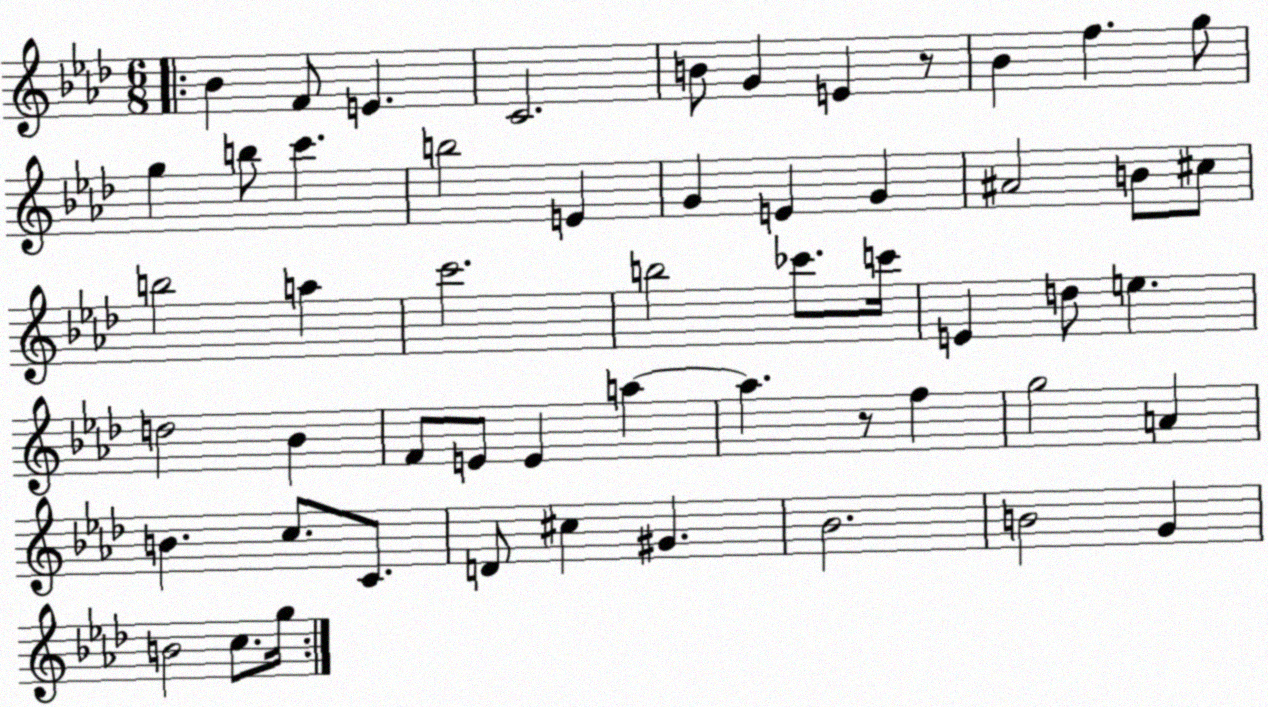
X:1
T:
M:6/8
L:1/8
K:Ab
|: B2 F =E3 | C6 | =B G2 =E2 z | B2 f3 g |
g2 =b c'3 | =b4 =E2 | G2 =E2 G2 | ^A4 =B ^c |
=b4 =a2 | c'6 | =b4 _c'3/2 =c'/2 | =E2 =d =e3 |
=d4 B2 | F =E =E2 =a2- | =a3 z f2 | g4 =A2 |
=B3 c3/2 C3/2 | =D ^c2 ^G3 | B6 | =B4 G2 |
=B4 c3/2 g/2 :|